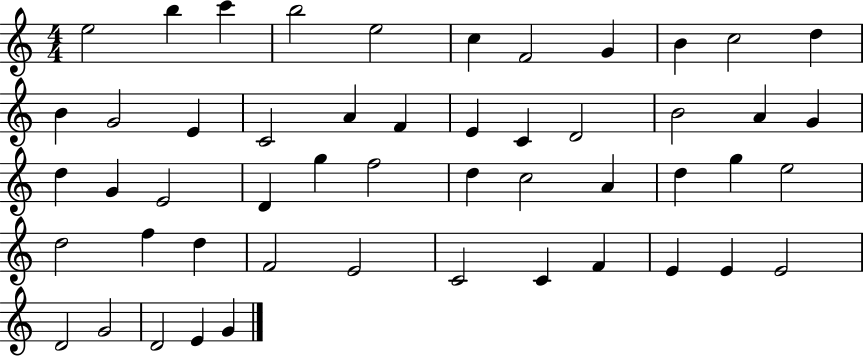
X:1
T:
M:4/4
L:1/8
K:C
e4 b2 c'2 | b4 e4 | c2 F4 G2 | B2 c4 d2 |
B2 G4 E2 | C4 A2 F2 | E2 C2 D4 | B4 A2 G2 |
d2 G2 E4 | D2 g2 f4 | d2 c4 A2 | d2 g2 e4 |
d4 f2 d2 | F4 E4 | C4 C2 F2 | E2 E2 E4 |
D4 G4 | D4 E2 G2 |]